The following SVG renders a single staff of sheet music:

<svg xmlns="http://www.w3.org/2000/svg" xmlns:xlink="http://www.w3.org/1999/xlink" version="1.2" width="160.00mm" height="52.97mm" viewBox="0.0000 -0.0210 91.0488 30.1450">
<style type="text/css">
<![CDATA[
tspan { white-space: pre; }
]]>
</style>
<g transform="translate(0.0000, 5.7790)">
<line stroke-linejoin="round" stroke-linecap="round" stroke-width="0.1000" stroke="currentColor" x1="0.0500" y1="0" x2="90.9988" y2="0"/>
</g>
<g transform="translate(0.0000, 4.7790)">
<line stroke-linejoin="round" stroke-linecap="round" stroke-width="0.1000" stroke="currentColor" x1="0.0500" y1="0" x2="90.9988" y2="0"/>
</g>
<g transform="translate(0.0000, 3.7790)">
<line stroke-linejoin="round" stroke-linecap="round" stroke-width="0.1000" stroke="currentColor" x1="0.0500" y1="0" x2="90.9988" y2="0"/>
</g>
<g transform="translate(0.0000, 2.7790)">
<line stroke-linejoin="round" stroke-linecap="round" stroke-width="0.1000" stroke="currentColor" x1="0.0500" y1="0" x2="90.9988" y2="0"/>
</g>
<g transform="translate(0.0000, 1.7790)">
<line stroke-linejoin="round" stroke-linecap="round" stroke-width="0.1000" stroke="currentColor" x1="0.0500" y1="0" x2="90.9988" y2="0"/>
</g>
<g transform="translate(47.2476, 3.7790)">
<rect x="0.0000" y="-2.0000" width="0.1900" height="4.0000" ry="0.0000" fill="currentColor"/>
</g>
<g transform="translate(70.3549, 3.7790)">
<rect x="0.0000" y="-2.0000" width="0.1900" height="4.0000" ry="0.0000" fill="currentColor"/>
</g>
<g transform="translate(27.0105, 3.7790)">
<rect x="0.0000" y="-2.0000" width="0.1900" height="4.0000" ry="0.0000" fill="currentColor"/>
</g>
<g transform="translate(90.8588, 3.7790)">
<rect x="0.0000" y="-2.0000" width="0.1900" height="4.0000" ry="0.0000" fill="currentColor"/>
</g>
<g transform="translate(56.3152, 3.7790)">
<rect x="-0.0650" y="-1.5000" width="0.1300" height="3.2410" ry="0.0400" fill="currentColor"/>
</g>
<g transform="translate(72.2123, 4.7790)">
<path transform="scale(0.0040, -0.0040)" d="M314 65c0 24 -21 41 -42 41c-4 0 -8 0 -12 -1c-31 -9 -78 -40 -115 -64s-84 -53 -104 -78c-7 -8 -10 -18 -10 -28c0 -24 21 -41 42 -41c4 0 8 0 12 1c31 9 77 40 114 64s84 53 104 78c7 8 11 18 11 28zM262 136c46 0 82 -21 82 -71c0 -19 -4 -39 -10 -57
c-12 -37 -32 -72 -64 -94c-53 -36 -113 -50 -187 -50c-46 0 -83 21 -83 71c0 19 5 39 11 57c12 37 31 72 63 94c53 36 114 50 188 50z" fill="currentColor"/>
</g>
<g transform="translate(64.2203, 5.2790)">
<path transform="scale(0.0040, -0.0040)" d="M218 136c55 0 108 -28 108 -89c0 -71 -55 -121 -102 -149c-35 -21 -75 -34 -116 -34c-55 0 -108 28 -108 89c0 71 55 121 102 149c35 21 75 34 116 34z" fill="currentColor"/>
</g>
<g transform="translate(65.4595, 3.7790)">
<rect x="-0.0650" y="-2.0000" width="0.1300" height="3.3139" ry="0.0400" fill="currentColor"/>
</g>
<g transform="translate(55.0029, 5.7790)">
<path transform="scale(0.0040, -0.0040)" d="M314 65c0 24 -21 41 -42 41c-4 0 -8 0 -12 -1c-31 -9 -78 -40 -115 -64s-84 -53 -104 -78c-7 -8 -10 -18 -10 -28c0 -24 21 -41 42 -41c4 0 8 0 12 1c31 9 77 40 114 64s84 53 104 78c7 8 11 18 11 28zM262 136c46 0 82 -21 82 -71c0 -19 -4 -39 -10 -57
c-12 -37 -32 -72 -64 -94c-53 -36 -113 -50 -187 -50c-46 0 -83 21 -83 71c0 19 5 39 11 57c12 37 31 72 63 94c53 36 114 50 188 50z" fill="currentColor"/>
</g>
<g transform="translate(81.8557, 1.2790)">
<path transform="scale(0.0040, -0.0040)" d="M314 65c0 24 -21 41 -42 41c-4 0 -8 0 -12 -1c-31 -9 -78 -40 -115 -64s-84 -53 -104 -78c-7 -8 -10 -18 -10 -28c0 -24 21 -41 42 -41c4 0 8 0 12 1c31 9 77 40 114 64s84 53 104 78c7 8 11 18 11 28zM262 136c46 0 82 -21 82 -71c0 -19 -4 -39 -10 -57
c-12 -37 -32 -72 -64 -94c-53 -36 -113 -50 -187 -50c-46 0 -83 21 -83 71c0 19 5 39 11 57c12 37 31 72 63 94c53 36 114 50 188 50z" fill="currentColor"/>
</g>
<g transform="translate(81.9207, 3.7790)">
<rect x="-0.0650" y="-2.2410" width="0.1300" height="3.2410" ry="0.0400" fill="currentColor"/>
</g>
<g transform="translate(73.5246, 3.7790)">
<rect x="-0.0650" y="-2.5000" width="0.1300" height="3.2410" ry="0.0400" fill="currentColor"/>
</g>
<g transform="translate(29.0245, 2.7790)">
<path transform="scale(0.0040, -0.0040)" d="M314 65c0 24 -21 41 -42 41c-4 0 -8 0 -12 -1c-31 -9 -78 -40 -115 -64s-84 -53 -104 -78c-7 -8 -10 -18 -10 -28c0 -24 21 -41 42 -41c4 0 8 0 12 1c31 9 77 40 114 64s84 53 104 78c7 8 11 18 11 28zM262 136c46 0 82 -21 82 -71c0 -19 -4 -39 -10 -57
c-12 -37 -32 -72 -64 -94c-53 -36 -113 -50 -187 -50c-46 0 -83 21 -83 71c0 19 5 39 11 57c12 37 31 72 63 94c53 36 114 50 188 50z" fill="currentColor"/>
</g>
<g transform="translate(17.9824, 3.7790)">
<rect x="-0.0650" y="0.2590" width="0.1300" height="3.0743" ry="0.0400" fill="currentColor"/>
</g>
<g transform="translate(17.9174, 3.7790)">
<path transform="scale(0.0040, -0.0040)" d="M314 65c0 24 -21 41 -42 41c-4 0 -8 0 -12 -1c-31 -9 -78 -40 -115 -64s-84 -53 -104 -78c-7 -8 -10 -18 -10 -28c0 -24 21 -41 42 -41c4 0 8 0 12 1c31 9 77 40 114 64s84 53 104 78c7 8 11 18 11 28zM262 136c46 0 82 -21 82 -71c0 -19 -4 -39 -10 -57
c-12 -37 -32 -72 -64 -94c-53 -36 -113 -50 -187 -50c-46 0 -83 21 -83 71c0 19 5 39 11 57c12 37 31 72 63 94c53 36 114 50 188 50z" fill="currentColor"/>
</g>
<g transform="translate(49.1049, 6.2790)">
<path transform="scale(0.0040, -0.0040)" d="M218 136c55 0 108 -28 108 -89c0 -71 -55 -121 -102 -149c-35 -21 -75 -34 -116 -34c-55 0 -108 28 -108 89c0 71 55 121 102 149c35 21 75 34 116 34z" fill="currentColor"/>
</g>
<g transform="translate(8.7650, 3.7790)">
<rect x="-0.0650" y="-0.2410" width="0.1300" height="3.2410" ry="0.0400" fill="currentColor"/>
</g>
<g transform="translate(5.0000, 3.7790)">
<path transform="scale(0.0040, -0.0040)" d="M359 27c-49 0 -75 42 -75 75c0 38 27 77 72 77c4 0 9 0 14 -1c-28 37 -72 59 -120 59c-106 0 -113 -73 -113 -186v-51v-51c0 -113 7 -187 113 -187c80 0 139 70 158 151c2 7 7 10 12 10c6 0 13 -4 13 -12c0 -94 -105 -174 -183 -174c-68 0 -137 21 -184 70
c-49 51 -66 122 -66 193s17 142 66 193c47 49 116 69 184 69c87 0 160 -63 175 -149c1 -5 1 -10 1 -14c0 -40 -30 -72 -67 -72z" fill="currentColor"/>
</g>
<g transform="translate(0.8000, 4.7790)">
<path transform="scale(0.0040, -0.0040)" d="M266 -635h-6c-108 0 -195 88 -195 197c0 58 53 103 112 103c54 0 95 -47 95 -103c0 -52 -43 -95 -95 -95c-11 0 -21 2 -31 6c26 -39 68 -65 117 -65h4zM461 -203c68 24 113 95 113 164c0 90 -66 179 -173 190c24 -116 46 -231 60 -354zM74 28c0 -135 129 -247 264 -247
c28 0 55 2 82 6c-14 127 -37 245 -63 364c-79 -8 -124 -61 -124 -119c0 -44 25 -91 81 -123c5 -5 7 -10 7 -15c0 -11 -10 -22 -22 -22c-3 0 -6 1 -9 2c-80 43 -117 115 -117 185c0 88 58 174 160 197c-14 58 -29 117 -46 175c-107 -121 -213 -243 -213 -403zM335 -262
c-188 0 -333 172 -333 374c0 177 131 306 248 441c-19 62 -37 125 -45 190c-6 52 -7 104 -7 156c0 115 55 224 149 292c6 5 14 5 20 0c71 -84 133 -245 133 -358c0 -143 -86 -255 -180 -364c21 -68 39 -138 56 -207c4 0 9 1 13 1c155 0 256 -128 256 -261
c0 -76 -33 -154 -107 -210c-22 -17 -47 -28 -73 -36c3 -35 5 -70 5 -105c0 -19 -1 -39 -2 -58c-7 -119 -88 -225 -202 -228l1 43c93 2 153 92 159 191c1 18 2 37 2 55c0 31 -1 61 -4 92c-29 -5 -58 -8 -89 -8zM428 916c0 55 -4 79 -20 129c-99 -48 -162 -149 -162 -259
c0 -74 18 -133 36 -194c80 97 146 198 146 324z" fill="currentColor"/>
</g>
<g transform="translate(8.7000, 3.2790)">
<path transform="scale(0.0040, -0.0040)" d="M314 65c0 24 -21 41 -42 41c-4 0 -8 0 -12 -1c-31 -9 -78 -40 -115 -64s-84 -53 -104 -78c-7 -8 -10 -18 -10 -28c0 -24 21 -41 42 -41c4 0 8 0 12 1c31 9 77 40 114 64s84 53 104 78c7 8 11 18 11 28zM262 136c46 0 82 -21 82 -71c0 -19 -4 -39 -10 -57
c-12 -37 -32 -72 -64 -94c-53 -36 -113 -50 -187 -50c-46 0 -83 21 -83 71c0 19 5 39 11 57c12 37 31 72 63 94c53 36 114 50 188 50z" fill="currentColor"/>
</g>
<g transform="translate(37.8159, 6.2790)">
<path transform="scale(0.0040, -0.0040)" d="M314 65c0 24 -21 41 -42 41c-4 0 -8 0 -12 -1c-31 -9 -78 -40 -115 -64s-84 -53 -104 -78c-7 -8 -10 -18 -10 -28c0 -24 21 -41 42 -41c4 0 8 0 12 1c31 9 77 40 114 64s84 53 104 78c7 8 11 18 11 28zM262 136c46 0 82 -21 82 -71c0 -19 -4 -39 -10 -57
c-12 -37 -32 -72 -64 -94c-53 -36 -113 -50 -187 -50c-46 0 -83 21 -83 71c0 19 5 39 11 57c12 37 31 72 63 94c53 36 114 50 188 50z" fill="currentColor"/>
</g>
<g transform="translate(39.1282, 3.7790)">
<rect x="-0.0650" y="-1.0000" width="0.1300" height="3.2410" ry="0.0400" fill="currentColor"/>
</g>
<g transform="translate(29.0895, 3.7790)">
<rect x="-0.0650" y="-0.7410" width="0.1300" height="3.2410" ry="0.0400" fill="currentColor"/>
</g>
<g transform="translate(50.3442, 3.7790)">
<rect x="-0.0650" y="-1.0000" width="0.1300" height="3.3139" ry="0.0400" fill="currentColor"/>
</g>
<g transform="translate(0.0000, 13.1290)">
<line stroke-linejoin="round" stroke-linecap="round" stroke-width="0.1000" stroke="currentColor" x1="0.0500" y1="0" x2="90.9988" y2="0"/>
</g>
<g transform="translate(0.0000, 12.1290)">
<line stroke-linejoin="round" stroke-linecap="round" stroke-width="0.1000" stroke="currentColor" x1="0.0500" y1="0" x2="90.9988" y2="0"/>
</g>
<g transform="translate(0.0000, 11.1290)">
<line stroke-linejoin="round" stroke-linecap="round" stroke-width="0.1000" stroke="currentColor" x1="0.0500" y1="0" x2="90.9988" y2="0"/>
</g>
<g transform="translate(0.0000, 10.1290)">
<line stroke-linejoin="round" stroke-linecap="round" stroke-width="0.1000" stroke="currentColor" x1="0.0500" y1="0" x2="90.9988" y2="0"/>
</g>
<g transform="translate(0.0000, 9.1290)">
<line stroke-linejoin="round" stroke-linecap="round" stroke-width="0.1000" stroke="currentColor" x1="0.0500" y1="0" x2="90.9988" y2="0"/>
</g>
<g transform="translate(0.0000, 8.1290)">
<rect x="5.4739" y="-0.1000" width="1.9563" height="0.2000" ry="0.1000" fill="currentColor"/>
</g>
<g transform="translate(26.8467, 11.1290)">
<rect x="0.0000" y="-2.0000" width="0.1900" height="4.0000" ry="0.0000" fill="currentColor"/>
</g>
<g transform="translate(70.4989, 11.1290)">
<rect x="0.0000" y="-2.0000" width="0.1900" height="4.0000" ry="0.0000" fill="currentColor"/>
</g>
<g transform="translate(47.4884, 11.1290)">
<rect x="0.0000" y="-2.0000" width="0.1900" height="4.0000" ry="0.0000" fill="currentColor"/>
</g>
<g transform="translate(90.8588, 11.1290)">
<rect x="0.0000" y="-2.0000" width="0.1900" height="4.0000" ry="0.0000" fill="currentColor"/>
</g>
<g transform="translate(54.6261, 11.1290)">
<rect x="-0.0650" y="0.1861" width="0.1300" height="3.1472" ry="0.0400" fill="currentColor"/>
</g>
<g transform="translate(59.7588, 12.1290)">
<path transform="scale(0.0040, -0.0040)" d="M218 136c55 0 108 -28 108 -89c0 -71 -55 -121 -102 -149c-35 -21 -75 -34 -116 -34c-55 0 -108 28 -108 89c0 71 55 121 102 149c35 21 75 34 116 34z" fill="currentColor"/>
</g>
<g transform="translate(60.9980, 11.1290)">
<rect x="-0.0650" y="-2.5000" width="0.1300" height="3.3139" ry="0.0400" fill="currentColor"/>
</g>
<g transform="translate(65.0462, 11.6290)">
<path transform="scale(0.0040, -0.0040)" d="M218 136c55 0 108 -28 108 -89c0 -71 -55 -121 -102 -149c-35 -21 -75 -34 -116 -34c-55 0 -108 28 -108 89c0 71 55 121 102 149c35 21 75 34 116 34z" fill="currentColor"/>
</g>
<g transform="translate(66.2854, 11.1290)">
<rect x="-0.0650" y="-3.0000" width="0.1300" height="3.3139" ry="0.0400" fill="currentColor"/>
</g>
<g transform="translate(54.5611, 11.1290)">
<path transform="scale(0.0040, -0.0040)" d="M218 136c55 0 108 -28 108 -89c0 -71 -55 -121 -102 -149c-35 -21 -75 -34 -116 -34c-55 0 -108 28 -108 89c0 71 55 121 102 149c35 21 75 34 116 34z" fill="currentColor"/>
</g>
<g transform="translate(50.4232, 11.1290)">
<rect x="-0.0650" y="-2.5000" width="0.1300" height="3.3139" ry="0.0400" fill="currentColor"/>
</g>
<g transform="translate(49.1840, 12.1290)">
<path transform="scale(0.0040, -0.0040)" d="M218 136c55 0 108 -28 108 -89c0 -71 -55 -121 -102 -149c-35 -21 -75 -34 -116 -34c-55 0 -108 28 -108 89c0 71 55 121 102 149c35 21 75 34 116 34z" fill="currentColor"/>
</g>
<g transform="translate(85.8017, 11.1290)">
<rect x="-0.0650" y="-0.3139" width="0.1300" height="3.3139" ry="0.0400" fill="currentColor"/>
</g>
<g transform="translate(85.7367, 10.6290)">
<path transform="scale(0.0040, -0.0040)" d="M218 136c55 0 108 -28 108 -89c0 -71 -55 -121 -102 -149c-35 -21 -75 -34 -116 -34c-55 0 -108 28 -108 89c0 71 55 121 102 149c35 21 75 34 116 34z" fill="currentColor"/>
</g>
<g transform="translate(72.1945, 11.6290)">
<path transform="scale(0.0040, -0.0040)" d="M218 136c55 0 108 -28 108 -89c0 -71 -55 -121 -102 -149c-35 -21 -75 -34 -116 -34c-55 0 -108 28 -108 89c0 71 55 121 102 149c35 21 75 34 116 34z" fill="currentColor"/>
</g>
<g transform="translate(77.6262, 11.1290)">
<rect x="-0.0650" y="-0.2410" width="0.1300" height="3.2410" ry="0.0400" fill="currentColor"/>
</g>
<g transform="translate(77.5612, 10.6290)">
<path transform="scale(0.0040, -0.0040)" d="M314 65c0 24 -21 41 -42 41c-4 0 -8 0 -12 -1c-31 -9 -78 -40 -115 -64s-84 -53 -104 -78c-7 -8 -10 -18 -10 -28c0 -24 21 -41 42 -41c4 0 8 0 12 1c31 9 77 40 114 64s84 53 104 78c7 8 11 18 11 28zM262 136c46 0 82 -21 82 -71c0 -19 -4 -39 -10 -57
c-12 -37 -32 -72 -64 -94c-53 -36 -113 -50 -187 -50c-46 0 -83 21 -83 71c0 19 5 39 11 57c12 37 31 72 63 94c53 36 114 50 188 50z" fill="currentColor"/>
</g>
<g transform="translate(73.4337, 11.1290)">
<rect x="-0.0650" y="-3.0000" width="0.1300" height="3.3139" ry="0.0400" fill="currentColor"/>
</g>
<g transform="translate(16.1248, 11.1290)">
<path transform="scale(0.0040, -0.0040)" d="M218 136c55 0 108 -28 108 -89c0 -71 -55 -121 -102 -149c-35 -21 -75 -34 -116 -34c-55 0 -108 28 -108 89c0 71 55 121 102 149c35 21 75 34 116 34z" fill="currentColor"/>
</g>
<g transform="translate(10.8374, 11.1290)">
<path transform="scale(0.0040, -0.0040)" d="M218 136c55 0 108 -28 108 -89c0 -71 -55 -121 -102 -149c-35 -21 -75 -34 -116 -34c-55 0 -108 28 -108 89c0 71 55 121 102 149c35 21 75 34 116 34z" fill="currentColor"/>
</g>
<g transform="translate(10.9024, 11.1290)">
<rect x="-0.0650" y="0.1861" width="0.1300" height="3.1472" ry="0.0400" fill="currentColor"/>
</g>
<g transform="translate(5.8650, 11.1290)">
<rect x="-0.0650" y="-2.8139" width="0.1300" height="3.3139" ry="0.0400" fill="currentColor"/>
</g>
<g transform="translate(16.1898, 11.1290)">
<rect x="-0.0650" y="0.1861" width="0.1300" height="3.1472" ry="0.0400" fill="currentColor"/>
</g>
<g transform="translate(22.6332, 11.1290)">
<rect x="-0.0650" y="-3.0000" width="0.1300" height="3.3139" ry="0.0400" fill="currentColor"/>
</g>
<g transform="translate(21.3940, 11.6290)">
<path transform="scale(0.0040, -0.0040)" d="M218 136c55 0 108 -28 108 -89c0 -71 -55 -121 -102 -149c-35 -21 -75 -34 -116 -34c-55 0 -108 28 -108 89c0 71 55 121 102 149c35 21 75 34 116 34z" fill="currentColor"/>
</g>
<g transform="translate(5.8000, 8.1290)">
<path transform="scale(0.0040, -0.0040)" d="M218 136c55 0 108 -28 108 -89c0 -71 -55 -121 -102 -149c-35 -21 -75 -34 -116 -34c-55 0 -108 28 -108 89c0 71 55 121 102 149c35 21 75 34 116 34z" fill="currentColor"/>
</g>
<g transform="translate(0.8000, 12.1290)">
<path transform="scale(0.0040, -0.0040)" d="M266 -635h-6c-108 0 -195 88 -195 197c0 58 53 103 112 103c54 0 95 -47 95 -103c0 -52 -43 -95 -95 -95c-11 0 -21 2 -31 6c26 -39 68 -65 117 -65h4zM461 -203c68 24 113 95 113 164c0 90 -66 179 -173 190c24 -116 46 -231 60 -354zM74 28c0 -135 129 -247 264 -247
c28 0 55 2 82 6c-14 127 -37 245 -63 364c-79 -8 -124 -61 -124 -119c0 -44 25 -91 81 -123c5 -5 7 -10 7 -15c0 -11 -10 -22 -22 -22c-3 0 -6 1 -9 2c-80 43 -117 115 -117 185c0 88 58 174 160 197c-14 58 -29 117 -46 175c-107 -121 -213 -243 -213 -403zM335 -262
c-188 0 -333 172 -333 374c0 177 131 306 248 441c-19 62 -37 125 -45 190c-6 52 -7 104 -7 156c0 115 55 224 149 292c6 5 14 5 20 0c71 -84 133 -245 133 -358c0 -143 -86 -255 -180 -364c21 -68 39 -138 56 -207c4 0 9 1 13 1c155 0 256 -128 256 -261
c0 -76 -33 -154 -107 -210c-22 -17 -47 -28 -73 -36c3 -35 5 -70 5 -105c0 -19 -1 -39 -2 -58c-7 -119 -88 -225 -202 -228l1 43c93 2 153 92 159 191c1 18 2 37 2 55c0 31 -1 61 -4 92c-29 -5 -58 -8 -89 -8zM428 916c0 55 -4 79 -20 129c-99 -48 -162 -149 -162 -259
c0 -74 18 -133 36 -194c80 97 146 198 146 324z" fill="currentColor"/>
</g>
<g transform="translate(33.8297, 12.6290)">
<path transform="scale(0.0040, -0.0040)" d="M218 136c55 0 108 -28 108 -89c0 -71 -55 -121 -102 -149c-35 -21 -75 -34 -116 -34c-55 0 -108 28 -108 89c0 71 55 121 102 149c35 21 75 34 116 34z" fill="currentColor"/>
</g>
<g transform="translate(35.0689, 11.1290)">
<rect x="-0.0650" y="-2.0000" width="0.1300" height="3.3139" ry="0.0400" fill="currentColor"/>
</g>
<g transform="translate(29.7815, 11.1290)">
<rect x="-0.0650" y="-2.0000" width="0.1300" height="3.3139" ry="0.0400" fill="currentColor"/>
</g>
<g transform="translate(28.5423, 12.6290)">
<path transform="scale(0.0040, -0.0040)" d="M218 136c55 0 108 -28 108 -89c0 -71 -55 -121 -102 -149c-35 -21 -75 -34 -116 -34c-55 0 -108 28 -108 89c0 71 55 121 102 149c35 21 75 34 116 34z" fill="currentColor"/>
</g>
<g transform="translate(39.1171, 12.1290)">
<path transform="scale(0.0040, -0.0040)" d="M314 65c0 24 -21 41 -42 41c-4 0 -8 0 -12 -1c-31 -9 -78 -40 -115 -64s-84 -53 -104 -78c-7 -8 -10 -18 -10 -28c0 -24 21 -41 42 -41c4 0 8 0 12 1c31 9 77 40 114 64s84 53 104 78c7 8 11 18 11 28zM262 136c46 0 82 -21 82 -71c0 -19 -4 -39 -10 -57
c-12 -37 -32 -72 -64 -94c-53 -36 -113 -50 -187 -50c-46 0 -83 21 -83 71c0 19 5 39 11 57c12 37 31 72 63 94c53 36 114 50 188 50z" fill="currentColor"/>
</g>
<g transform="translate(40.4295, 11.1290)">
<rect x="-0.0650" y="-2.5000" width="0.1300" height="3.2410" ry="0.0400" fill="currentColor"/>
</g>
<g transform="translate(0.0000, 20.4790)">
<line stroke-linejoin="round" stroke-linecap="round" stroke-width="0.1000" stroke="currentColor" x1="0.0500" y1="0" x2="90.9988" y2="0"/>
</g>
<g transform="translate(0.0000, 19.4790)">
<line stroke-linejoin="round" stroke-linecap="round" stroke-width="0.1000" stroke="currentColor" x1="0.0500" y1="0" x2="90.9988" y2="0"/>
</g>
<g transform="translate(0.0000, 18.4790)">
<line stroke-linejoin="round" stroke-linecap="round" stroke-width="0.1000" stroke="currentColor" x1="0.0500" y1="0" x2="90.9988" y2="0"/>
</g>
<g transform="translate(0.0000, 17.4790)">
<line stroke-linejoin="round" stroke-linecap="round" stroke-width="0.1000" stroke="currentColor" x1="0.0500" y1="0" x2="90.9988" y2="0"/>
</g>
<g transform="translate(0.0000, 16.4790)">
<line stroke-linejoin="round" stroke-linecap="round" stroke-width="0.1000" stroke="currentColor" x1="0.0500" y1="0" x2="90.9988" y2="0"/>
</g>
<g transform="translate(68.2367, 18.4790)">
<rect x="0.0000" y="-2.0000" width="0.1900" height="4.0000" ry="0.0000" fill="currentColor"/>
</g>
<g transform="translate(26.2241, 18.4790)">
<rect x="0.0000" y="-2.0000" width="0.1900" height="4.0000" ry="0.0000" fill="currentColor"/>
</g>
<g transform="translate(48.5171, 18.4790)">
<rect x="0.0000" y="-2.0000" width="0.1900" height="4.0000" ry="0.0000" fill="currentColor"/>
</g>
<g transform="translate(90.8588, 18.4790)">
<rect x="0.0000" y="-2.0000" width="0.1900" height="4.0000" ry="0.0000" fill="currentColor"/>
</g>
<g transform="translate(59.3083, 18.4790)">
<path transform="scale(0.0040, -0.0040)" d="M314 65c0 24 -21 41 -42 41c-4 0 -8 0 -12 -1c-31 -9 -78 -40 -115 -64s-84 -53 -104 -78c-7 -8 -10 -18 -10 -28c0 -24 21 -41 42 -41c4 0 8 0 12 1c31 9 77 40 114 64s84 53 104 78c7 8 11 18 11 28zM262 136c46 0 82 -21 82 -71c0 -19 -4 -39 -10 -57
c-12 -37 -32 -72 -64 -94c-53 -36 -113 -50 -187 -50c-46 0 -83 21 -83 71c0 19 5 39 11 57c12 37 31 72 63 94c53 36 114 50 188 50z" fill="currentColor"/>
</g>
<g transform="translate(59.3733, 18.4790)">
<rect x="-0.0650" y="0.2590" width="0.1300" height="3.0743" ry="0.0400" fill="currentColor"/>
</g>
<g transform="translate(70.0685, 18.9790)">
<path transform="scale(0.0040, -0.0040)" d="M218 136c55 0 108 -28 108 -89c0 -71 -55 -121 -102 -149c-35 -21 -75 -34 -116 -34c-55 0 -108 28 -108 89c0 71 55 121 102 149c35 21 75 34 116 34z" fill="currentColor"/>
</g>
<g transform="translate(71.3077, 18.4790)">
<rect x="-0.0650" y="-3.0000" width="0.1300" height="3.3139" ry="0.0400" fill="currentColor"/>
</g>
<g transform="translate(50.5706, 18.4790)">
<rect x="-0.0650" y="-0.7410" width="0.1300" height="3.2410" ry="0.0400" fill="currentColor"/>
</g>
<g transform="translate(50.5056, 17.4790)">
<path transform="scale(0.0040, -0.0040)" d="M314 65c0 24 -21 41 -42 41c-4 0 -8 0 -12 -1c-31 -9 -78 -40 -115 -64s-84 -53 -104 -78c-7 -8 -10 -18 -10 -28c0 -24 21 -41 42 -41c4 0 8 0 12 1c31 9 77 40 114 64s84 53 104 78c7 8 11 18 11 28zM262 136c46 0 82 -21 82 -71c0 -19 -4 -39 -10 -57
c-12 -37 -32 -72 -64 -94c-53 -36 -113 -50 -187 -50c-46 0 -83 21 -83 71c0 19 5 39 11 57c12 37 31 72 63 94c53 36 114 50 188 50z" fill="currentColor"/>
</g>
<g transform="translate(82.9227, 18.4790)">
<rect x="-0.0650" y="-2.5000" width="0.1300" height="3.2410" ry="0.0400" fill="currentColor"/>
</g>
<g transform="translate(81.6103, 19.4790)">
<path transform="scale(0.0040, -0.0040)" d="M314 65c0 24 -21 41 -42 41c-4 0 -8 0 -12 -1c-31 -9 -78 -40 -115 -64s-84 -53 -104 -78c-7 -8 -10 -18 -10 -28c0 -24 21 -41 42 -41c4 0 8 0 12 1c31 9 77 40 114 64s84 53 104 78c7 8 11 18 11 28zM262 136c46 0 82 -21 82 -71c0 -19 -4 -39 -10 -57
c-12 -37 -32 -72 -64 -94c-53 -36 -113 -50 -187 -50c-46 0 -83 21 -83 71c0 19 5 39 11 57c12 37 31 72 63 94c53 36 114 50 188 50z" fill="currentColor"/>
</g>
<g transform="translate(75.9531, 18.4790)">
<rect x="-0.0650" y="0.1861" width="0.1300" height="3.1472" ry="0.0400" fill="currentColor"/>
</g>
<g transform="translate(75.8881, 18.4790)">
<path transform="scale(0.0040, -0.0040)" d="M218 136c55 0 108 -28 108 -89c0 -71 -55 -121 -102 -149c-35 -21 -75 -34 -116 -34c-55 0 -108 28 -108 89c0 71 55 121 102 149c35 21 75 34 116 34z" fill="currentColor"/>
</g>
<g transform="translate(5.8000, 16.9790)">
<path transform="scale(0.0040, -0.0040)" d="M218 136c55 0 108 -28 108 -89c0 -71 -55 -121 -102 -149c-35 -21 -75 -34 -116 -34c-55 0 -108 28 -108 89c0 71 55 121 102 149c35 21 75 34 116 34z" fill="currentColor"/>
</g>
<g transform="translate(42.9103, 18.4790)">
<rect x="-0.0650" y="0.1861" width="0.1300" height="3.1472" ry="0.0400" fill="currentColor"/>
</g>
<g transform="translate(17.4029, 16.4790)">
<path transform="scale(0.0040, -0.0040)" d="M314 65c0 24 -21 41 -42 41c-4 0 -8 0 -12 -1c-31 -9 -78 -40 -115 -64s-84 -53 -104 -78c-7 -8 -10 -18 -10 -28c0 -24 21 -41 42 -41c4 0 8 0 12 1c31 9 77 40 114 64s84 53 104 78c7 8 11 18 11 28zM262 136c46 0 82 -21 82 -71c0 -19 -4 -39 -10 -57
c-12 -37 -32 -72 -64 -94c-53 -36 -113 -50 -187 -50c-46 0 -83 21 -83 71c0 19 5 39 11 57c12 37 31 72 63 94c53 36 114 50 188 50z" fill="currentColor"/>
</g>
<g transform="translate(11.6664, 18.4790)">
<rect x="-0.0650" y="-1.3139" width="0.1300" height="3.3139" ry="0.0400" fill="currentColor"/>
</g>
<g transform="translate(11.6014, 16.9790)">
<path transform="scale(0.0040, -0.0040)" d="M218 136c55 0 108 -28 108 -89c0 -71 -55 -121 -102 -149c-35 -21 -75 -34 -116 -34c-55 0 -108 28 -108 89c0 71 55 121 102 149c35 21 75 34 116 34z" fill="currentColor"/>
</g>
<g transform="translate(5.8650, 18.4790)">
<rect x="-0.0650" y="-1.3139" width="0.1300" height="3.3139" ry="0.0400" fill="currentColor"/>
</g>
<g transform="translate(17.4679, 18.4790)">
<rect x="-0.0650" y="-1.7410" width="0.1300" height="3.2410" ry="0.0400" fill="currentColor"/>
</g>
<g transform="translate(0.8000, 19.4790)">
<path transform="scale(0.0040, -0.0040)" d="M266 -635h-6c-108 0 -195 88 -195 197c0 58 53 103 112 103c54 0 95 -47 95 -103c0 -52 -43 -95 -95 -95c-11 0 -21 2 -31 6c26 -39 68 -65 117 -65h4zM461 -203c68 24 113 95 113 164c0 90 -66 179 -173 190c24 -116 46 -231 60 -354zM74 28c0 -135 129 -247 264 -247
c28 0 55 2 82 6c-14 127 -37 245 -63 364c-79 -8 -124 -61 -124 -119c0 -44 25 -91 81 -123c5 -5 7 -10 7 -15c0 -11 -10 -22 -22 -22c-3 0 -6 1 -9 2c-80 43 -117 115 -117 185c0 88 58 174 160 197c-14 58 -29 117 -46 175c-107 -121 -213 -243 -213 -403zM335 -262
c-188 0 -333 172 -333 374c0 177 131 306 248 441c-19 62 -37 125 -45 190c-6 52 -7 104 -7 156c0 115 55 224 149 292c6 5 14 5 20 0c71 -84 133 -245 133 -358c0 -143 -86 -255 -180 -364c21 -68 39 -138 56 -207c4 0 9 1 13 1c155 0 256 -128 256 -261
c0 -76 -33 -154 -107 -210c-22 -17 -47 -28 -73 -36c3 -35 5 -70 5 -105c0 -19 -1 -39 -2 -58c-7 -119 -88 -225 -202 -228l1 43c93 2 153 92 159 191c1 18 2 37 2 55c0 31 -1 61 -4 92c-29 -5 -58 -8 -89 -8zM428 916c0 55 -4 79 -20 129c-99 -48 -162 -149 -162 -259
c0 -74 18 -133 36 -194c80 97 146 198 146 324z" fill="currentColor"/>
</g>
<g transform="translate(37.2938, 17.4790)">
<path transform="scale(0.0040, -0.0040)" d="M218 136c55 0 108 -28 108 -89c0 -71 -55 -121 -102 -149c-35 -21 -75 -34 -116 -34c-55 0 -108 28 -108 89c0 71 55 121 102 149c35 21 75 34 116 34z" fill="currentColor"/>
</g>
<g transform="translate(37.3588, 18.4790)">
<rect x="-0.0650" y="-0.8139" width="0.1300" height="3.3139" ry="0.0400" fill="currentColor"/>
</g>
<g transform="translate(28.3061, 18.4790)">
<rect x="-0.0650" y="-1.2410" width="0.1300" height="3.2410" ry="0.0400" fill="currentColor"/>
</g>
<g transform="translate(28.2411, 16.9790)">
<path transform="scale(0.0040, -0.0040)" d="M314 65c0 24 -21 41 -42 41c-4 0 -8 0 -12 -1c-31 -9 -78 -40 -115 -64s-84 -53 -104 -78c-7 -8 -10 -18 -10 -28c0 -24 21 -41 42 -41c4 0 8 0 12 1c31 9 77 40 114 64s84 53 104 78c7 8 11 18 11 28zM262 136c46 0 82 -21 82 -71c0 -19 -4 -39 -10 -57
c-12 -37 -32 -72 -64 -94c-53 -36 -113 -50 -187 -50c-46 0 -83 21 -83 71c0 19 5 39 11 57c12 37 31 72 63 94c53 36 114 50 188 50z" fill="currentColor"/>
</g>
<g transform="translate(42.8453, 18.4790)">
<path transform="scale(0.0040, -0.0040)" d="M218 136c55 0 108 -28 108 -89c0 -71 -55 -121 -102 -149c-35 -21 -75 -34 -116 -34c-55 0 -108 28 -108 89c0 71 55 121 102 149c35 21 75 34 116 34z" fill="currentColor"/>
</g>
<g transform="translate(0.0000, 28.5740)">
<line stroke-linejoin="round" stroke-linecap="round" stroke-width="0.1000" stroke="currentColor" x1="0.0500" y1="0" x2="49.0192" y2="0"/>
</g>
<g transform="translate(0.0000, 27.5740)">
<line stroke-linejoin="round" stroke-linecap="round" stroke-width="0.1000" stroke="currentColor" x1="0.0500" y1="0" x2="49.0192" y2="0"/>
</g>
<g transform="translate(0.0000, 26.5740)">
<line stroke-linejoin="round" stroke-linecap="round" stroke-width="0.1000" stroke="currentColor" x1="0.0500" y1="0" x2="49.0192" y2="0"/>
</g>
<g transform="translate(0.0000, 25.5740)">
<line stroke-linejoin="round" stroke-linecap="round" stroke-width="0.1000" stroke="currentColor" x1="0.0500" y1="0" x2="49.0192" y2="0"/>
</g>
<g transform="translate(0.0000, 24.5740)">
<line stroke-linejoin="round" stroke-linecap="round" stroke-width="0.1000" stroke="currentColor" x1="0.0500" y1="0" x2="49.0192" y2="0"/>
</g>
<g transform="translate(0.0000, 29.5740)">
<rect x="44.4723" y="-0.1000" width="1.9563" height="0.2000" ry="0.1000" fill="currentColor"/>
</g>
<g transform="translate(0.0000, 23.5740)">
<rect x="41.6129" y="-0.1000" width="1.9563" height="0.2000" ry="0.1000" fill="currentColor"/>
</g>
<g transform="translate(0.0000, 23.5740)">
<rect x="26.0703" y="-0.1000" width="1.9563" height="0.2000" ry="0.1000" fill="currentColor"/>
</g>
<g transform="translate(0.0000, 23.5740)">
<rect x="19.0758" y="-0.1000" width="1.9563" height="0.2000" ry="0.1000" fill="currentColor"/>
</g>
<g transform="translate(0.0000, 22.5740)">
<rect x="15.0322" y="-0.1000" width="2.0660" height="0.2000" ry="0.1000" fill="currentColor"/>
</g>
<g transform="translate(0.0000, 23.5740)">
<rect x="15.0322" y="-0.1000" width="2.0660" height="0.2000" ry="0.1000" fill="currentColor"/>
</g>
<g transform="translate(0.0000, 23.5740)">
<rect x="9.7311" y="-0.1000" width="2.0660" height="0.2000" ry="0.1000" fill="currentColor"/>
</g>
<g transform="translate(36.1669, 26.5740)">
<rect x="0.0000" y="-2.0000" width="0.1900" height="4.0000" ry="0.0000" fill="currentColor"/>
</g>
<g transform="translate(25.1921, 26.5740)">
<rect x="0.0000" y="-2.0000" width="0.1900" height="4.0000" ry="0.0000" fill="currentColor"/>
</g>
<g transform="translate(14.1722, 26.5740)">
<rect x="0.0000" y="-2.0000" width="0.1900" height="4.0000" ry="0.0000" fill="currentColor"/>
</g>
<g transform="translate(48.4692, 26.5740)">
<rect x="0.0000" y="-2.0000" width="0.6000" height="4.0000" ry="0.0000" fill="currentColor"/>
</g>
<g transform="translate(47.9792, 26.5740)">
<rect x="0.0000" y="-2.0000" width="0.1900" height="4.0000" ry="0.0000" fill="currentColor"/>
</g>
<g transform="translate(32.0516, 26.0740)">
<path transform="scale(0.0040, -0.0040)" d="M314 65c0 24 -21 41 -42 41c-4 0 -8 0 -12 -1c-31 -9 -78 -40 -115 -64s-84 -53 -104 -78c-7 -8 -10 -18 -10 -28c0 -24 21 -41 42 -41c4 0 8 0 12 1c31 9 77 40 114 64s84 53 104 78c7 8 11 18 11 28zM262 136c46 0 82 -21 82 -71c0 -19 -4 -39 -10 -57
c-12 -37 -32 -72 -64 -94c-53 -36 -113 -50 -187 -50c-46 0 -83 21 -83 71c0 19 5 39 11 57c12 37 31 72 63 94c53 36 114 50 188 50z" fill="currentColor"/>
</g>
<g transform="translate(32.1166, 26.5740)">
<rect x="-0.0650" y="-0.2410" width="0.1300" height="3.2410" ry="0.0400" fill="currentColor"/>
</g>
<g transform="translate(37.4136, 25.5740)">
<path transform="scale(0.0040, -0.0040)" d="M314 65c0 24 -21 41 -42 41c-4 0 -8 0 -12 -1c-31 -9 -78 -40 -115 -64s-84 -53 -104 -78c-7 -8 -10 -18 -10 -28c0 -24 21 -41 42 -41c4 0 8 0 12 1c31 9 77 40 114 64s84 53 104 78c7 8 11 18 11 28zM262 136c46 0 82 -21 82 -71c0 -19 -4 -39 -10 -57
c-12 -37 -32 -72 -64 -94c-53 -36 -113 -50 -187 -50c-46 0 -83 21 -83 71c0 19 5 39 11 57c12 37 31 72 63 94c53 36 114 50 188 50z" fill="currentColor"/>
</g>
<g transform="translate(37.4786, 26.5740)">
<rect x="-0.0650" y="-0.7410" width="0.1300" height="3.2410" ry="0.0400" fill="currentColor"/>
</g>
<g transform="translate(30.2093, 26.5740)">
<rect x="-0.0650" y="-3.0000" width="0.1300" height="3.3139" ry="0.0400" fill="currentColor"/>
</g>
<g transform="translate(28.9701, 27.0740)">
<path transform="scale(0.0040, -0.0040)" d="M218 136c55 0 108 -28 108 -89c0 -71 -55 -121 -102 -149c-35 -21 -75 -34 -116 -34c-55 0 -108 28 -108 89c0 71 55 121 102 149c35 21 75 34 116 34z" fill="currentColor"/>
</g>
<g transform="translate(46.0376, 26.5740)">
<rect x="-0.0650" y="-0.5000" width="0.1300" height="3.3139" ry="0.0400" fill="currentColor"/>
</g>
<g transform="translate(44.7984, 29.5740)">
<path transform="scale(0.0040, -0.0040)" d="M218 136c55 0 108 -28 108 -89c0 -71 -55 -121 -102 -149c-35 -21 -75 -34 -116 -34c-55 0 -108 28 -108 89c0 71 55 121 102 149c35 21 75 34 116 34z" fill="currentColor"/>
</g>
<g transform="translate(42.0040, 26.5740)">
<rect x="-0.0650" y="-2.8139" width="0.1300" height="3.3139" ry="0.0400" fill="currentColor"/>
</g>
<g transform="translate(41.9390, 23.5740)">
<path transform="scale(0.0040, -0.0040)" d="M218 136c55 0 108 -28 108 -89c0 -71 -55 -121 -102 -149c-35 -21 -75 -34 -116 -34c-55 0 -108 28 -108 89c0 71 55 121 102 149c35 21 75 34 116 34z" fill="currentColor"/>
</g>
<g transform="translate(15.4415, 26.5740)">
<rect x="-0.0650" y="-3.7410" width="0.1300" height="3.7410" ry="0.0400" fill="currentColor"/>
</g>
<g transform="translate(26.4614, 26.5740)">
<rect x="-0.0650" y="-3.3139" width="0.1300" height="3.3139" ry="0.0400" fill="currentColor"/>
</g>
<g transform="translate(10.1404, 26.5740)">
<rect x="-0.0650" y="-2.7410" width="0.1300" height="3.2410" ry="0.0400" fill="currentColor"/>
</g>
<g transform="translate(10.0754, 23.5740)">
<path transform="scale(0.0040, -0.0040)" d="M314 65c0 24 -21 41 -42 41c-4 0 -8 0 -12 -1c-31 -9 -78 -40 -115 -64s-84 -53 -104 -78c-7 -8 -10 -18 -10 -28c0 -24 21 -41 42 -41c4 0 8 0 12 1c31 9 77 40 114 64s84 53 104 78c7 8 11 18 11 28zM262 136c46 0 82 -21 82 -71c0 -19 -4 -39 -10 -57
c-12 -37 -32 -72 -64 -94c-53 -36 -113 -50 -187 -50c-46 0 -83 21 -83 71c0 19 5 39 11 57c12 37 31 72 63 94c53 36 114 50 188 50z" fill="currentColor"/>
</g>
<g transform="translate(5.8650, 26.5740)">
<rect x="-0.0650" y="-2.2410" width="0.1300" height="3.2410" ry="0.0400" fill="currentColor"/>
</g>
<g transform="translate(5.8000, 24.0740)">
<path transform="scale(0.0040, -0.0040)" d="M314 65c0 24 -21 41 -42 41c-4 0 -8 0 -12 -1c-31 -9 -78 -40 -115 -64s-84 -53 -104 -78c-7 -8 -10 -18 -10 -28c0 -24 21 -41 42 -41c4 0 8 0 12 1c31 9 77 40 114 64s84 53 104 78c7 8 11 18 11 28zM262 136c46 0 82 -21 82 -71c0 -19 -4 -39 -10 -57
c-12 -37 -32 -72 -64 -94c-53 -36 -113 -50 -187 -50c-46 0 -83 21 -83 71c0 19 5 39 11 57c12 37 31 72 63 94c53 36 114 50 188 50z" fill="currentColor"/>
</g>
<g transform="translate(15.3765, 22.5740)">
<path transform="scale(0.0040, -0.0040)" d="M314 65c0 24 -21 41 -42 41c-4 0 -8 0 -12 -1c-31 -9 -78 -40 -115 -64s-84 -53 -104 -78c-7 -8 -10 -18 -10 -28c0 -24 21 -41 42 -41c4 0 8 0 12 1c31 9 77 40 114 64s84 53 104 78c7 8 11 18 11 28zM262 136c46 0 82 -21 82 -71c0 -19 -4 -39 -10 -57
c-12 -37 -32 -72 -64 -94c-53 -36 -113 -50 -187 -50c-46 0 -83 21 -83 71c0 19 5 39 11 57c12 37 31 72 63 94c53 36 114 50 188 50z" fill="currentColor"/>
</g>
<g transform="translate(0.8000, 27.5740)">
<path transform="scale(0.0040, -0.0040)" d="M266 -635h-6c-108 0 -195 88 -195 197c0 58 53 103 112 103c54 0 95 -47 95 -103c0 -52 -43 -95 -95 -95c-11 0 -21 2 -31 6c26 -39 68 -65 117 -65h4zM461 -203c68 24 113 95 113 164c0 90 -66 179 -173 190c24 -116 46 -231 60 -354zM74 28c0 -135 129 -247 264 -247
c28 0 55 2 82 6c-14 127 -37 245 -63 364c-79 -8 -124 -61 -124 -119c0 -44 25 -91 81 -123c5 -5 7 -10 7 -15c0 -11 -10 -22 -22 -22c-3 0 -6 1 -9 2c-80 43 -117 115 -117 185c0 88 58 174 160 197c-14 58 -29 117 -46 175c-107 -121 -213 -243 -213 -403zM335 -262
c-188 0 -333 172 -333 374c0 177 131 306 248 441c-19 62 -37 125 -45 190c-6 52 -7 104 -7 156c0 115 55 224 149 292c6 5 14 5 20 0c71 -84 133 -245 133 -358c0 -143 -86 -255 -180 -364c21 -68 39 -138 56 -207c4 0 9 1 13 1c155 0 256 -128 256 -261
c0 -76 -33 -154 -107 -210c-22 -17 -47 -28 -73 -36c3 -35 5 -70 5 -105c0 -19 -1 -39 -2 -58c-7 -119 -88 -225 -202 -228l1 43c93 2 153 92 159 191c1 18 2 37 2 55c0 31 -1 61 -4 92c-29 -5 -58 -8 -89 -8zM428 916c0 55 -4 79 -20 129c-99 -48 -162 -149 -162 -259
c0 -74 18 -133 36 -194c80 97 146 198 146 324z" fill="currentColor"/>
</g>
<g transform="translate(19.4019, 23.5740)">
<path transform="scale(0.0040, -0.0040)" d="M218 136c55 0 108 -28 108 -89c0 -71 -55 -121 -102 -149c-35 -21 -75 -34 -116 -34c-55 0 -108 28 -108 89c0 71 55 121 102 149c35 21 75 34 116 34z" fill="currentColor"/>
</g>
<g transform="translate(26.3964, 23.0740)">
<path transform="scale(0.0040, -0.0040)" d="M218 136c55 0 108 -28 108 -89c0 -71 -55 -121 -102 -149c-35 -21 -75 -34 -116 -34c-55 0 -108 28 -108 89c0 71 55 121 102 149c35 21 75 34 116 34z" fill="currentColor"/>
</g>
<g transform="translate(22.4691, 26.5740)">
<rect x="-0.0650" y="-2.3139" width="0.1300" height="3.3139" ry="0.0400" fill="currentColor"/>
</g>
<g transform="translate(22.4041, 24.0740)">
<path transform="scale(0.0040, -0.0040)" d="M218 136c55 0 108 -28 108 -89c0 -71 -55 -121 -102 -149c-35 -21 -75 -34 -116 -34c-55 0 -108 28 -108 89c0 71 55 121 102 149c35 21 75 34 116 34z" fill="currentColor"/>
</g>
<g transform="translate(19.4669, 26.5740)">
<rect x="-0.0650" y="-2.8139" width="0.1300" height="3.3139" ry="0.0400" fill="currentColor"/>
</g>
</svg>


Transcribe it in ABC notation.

X:1
T:
M:C
L:1/8
K:C
c4 B4 | d4 D4 | D2 E4 F2 | G4 g4 |
a2 B2 B2 A2 | F2 F2 G4 | G2 B2 G2 A2 | A2 c4 c2 |
e2 e2 f4 | e4 d2 B2 | d4 B4 | A2 B2 G4 |
g4 a4 | c'4 a2 g2 | b2 A2 c4 | d4 a2 C2 |]